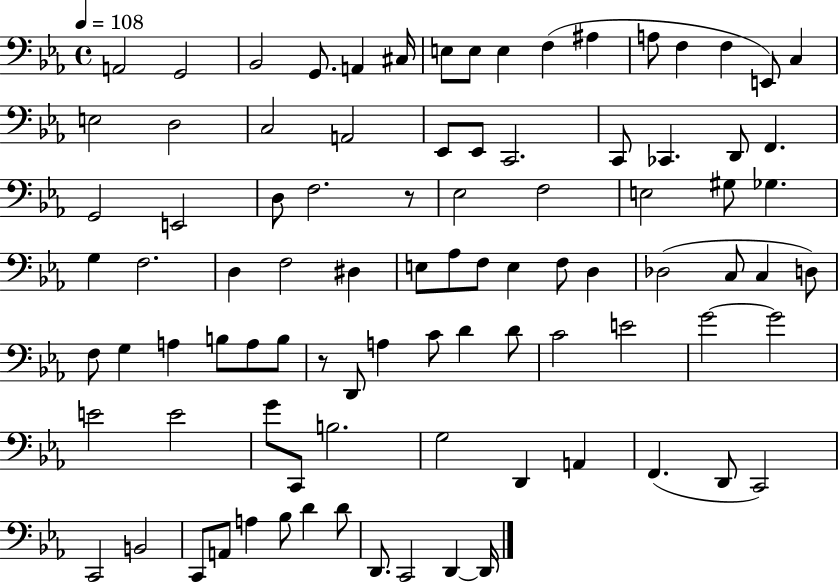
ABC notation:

X:1
T:
M:C
L:1/8
Q:1/4=108
K:Eb clef=bass
=A,,4 G,,4 | B,,4 G,,3/2 =A,,2 ^C,/2 | =E, =E, =E,2 (F,2 ^A,2 | =A, F,2 F,2 =E,,) C,2 |
=E,4 D,4 | C,4 =A,,4 | E,, E,, C,,6 | C,, _C,,3 D,, F,,3 |
G,,4 =E,,4 | D, F,6 z | E,4 F,4 | =E,4 ^G, _G,3 |
G,2 F,6 | D,2 F,4 ^D,2 | =E, A, F, =E,2 F, D,2 | (_D,4 C, C,2 =D,) |
F, G,2 =A,2 =B, =A, =B, | z D,, =A,2 C D2 D | C4 =E4 | G4- G4 |
=E4 =E4 | G C,, =B,6 | G,4 D,,2 =A,,2 | (F,,3 D,, C,,4) |
C,,4 =B,,4 | C,, =A,, =A,2 B, D2 D | D,,3/2 C,,4 D,,2- D,,/2 |]